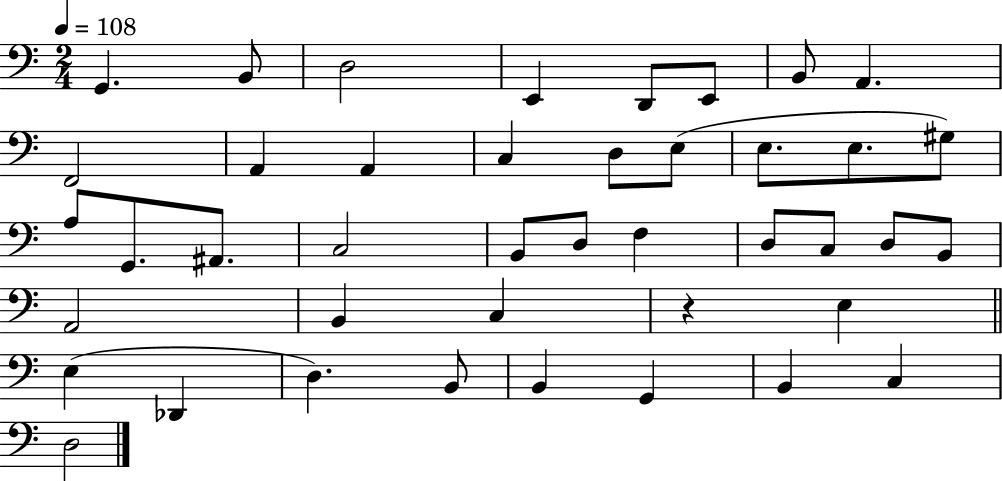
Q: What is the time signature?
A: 2/4